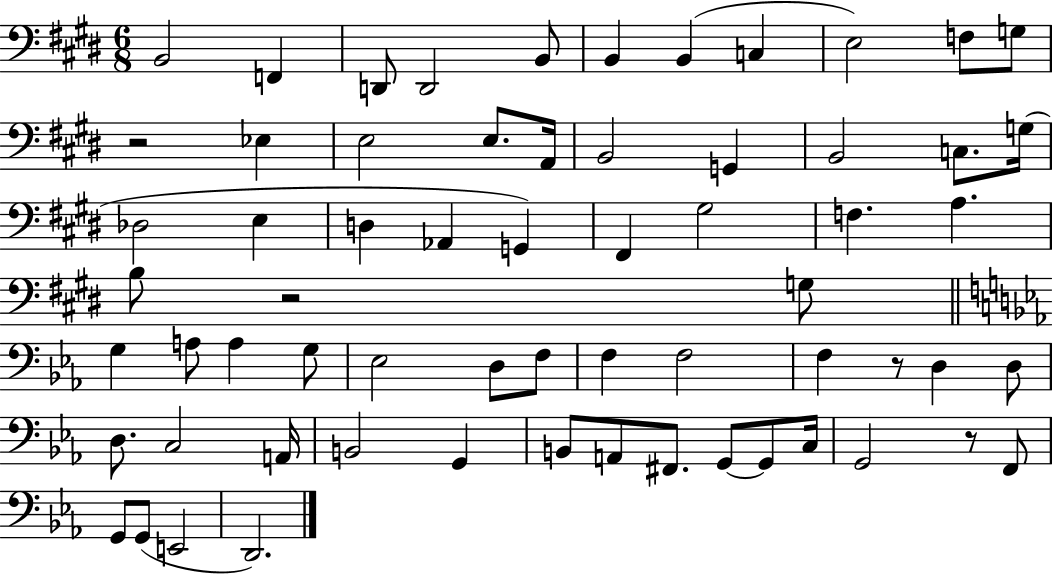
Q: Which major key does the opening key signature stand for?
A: E major